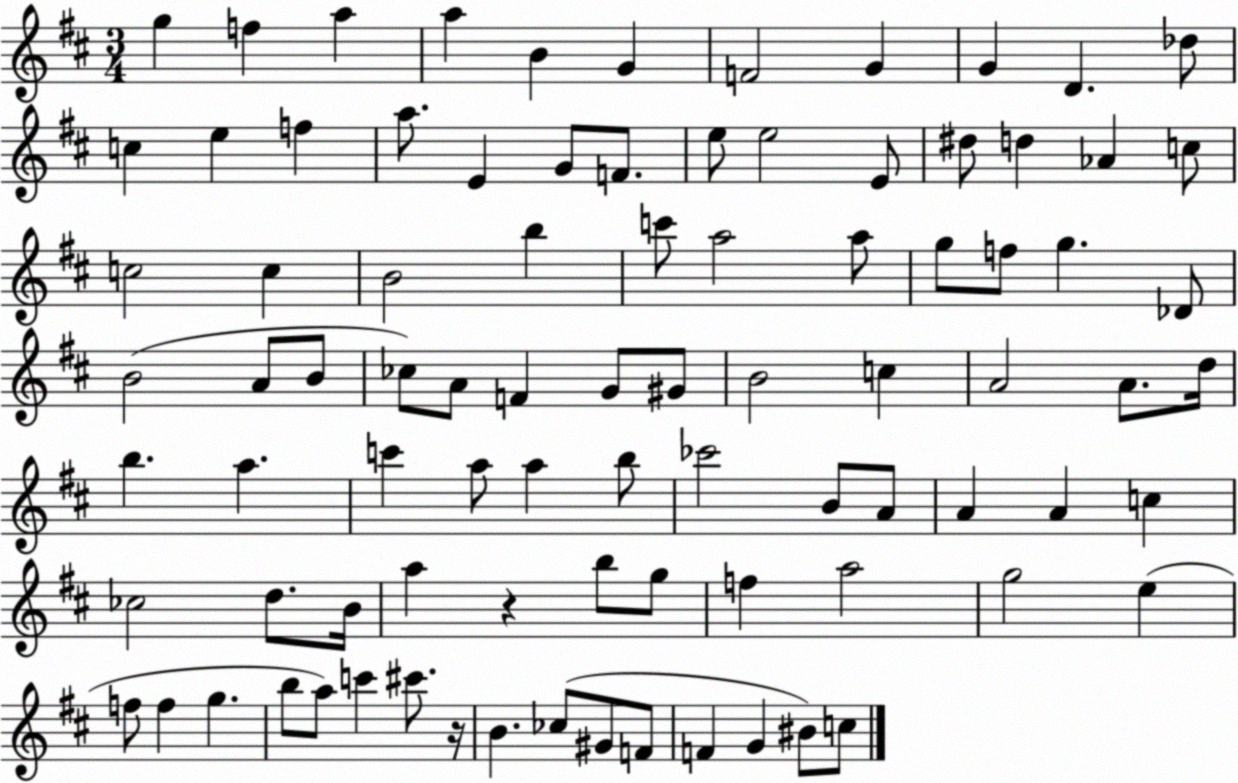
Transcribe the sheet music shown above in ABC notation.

X:1
T:
M:3/4
L:1/8
K:D
g2 =f2 a2 | a2 B2 G2 | =F4 G2 | G2 D3 _d |
=c2 e2 =f2 | a3/2 E2 G =F3/2 | e e4 E | ^d =d2 _A2 =c |
=c4 =c2 | B4 b2 | =c' a4 a | g =f g3 _D |
(B4 A B | _c) A =F2 G ^G | B4 =c2 | A4 A3/2 d/2 |
b3 a3 | =c'2 a a2 b | _c'4 B A | A2 A2 =c2 |
_c4 d3/2 B/2 | a2 z2 b g | =f2 a4 | g4 (e2 |
=f =f2 g3 | b a) =c'2 ^c'3/2 z/2 | B3 (_c ^G =F | =F2 G2 ^B) =c |]